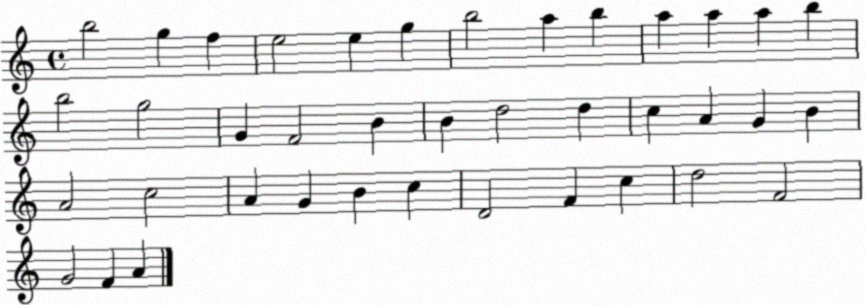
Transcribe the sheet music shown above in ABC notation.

X:1
T:
M:C
L:1/8
K:C
b4 g2 f2 | e4 e2 g2 | b4 a2 b2 | a2 a2 a2 b2 |
b4 g4 | G2 F4 B2 | B2 d4 d2 | c2 A2 G2 B2 |
A4 c4 | A2 G2 B2 c2 | D4 F2 c2 | d4 F4 |
G4 F2 A2 |]